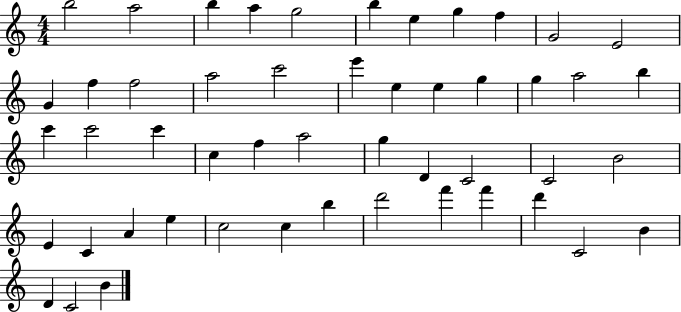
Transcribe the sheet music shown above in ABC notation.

X:1
T:
M:4/4
L:1/8
K:C
b4 a4 | b2 a2 g4 | b2 e2 g2 f2 | G4 E4 |
G2 f2 f4 | a4 c'4 | e'2 e2 e2 g2 | g2 a4 b2 |
c'2 c'4 c'2 | c2 f2 a4 | g2 D2 C4 | C4 B4 |
E2 C2 A2 e2 | c4 c2 b2 | d'4 f'2 f'2 | d'2 C4 B2 |
D2 C4 B2 |]